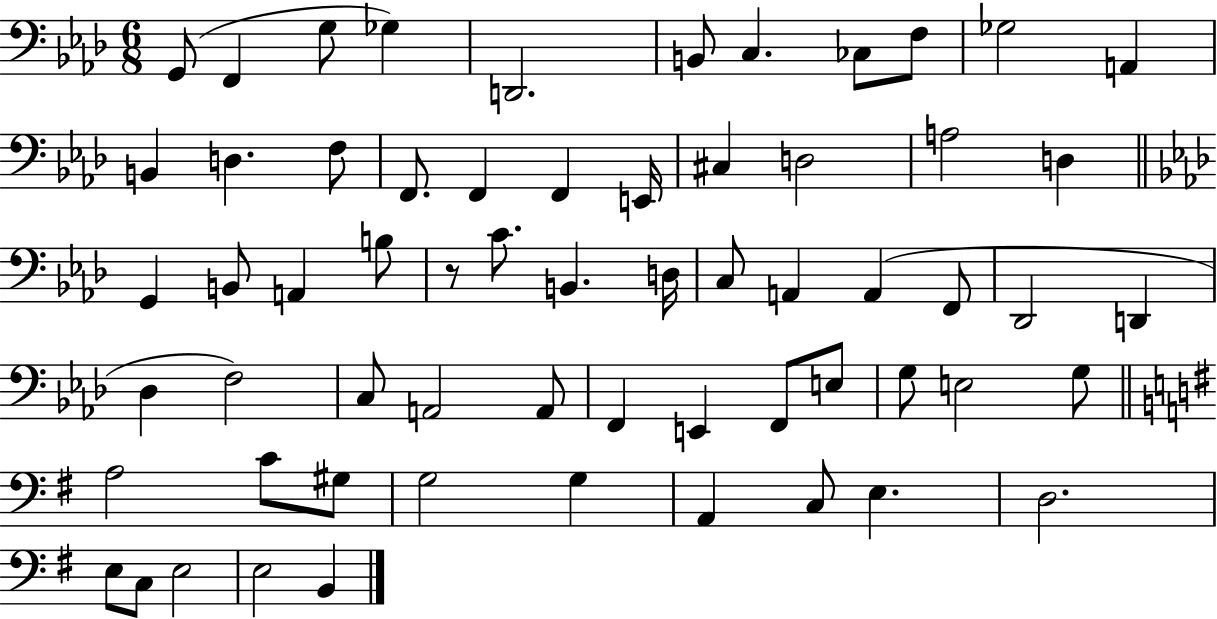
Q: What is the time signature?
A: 6/8